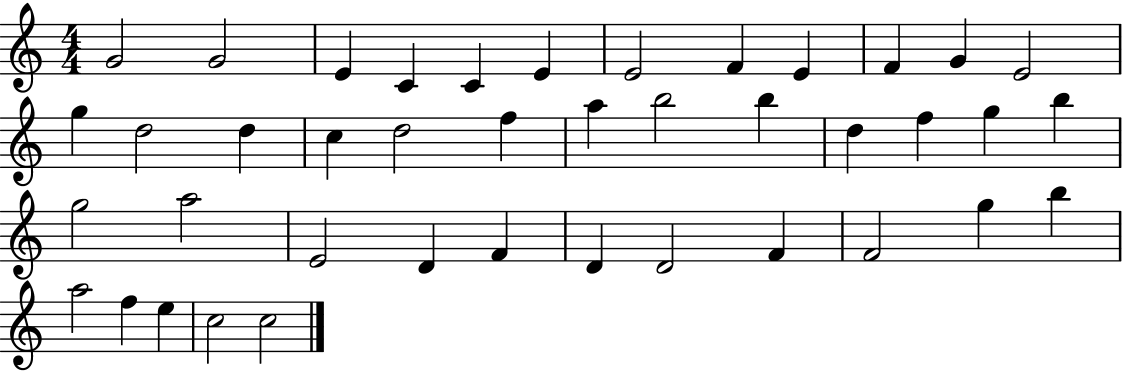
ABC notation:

X:1
T:
M:4/4
L:1/8
K:C
G4 G4 | E2 C2 C2 E2 | E4 F2 E2 | F2 G2 E4 |
g2 d4 d2 | c2 d4 f2 | a2 b4 b2 | d2 f2 g2 b2 |
g4 a4 | E4 D2 F2 | D2 D4 F2 | F4 g2 b2 |
a4 f2 e2 | c4 c4 |]